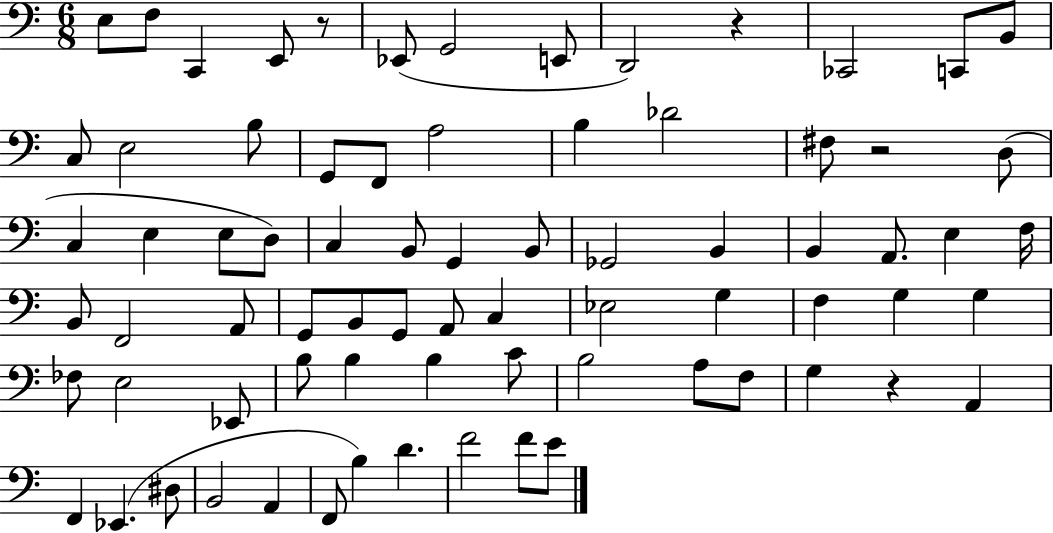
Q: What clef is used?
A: bass